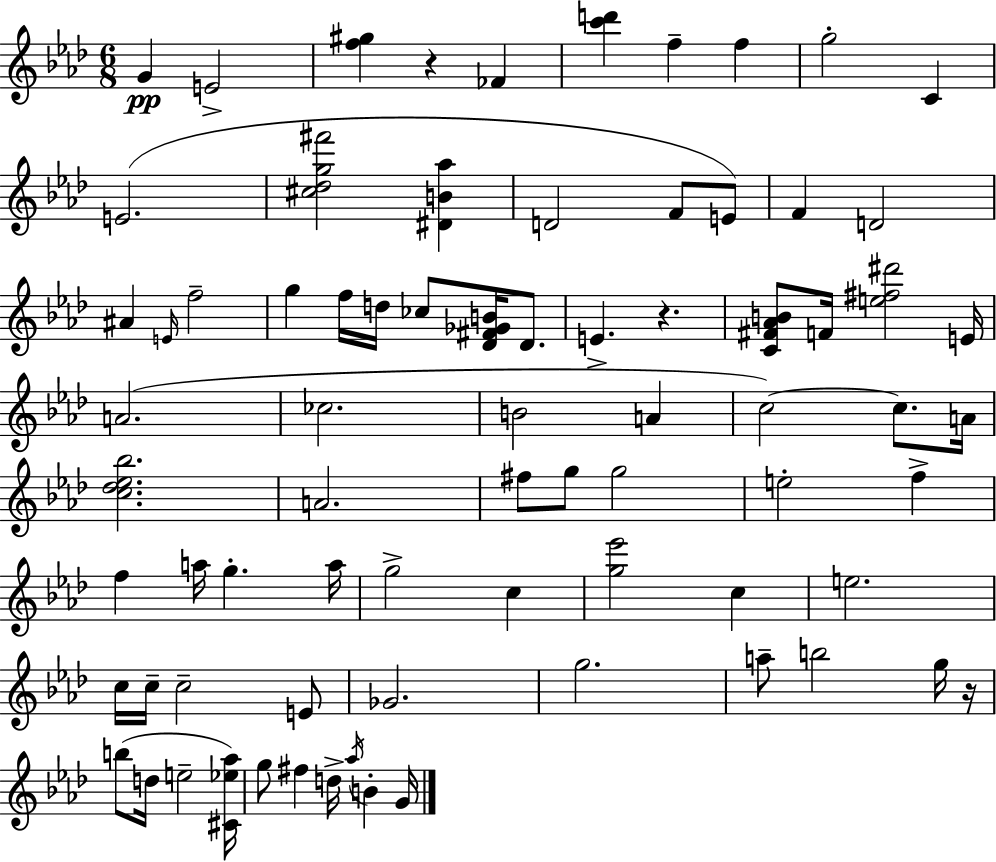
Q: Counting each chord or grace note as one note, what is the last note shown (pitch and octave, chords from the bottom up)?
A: G4